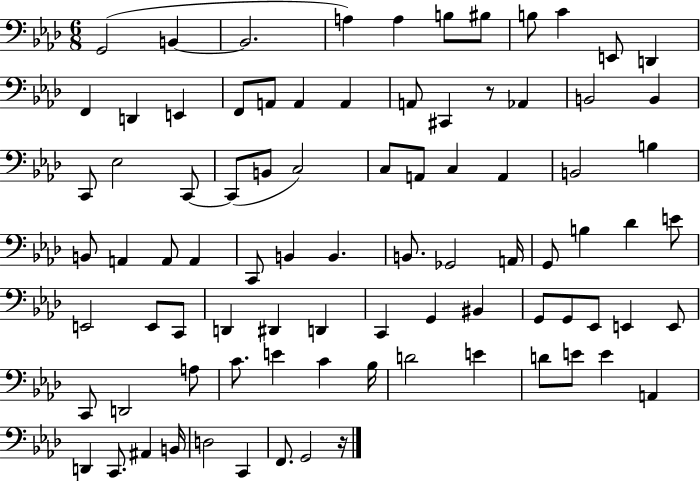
G2/h B2/q B2/h. A3/q A3/q B3/e B#3/e B3/e C4/q E2/e D2/q F2/q D2/q E2/q F2/e A2/e A2/q A2/q A2/e C#2/q R/e Ab2/q B2/h B2/q C2/e Eb3/h C2/e C2/e B2/e C3/h C3/e A2/e C3/q A2/q B2/h B3/q B2/e A2/q A2/e A2/q C2/e B2/q B2/q. B2/e. Gb2/h A2/s G2/e B3/q Db4/q E4/e E2/h E2/e C2/e D2/q D#2/q D2/q C2/q G2/q B#2/q G2/e G2/e Eb2/e E2/q E2/e C2/e D2/h A3/e C4/e. E4/q C4/q Bb3/s D4/h E4/q D4/e E4/e E4/q A2/q D2/q C2/e. A#2/q B2/s D3/h C2/q F2/e. G2/h R/s